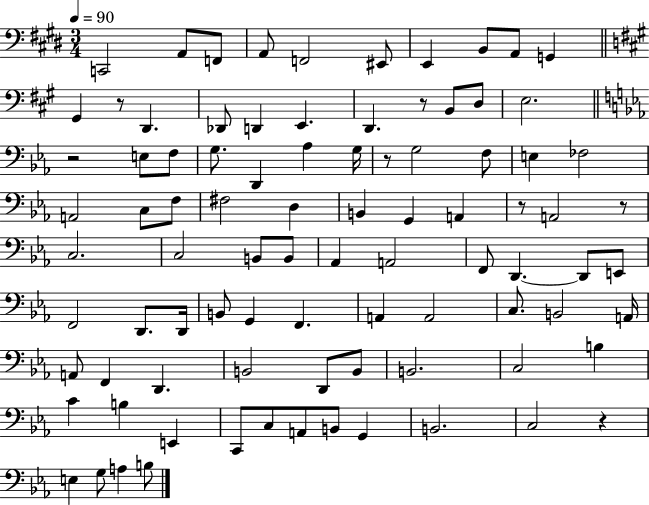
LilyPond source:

{
  \clef bass
  \numericTimeSignature
  \time 3/4
  \key e \major
  \tempo 4 = 90
  c,2 a,8 f,8 | a,8 f,2 eis,8 | e,4 b,8 a,8 g,4 | \bar "||" \break \key a \major gis,4 r8 d,4. | des,8 d,4 e,4. | d,4. r8 b,8 d8 | e2. | \break \bar "||" \break \key c \minor r2 e8 f8 | g8. d,4 aes4 g16 | r8 g2 f8 | e4 fes2 | \break a,2 c8 f8 | fis2 d4 | b,4 g,4 a,4 | r8 a,2 r8 | \break c2. | c2 b,8 b,8 | aes,4 a,2 | f,8 d,4.~ d,8 e,8 | \break f,2 d,8. d,16 | b,8 g,4 f,4. | a,4 a,2 | c8. b,2 a,16 | \break a,8 f,4 d,4. | b,2 d,8 b,8 | b,2. | c2 b4 | \break c'4 b4 e,4 | c,8 c8 a,8 b,8 g,4 | b,2. | c2 r4 | \break e4 g8 a4 b8 | \bar "|."
}